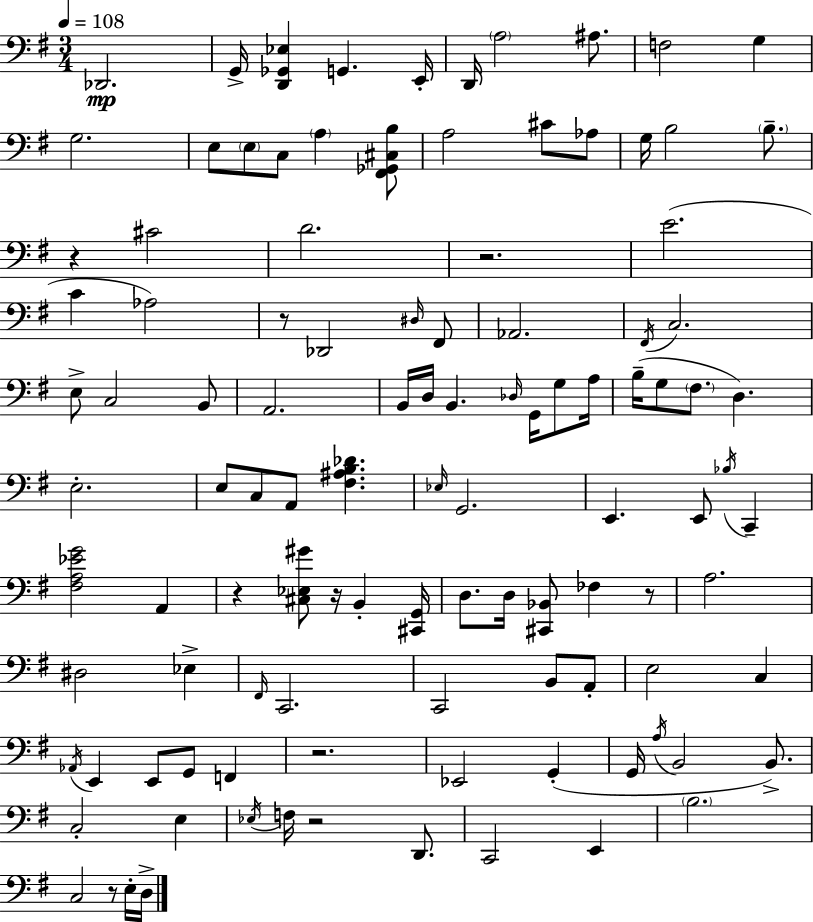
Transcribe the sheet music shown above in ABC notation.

X:1
T:
M:3/4
L:1/8
Q:1/4=108
K:Em clef=bass
!mp!_D,,6 | !accent!G,,/2 [D,,_G,,_E,]2 =G,,3 .=E,,/2 | D,,/2 A,4 ^A,3/2 | =F,4 G,2 |
G,6 | E, E, C, A,2 [F,,_G,,^C,B,] | A,4 ^C _A, | G,/2 B,4 !tenuto!B,3/2 |
z2 ^C4 | D6 | z6 | (E6 |
C2 _A,4) | z _D,,4 {^D,/2} F,, | _A,,6 | {/F,,/2} C,6 |
!accent!E, C,4 B,, | A,,6 | B,,/2 D,/2 B,,3 {_D,/2} G,,/2 G, A,/2 | (!tenuto!B,/2 G, F,3/2 D,3) |
.E,6 | E, C, A,, [F,^A,B,_D]3 | {_E,/2} G,,6 | E,,3 E,, {/_B,/2} !tenuto!C,,2 |
[F,A,_EG]4 A,,2 | z2 [^C,_E,^G] z/2 .B,,2 [^C,,=G,,]/2 | D,3/2 D,/2 [^C,,_B,,] _F,2 z | A,6 |
^D,4 !accent!_E,2 | {F,,/2} C,,6 | C,,4 B,, .A,, | E,4 C,2 |
{/_A,,/2} E,,2 E,, G,, =F,,2 | z6 | _E,,4 (.G,,2 | G,,/2 {/A,/2} B,,4 !accent!B,,3/2) |
.C,4 E,2 | {/_E,/2} =F,/2 z4 D,,3/2 | C,,4 E,,2 | B,6 |
C,4 z .E,/2 !accent!D,/2 |]